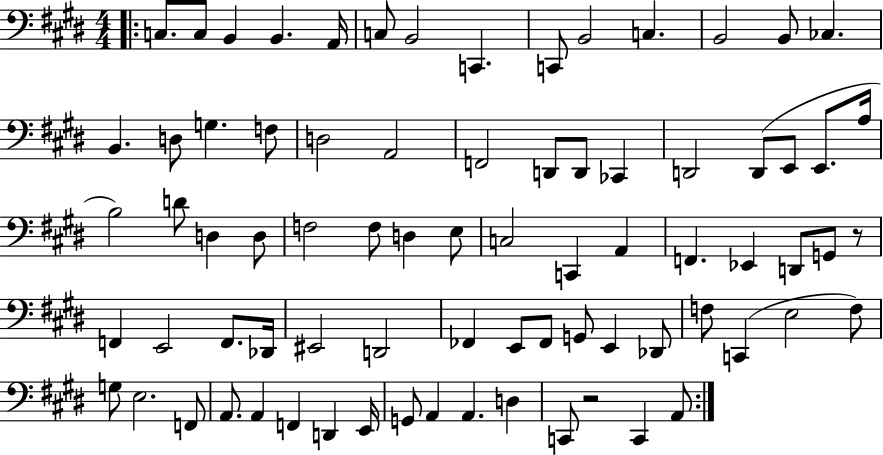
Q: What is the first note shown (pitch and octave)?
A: C3